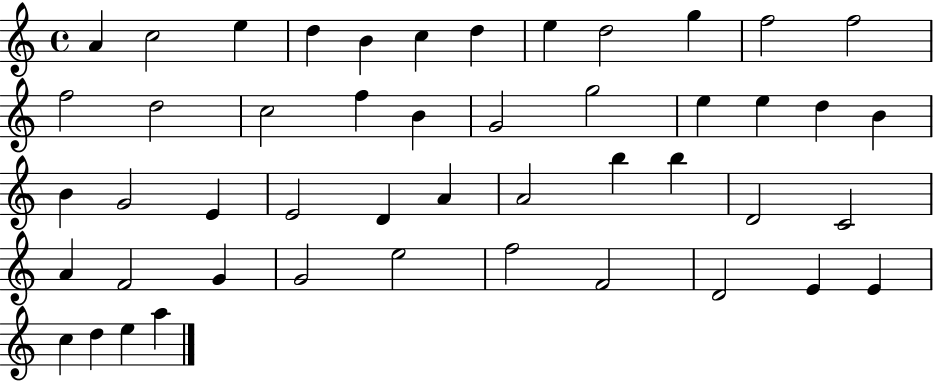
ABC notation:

X:1
T:
M:C
L:1/8
K:C
A2 c4 e2 | d2 B2 c2 d2 | e2 d4 g2 | f4 f4 |
f4 d4 | c4 f2 B2 | G4 g4 | e2 e2 d2 B2 |
B2 G4 E2 | E4 D2 A2 | A4 b2 b2 | D4 C4 |
A2 F4 G2 | G4 e4 | f4 F4 | D4 E2 E2 |
c2 d2 e2 a2 |]